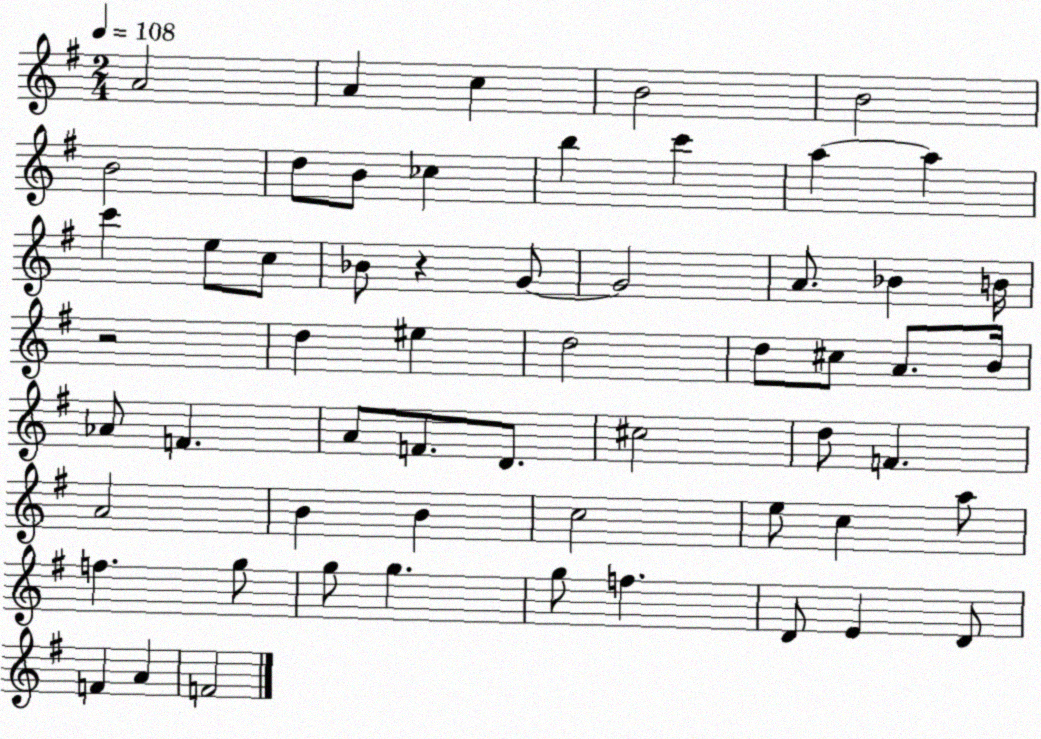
X:1
T:
M:2/4
L:1/8
Q:1/4=108
K:G
A4 | A2 c2 | B4 | B4 |
B4 | d B _c2 | b2 c'2 | a2- a2 |
c'2 e c | _B z2 G- | G4 | A3/2 _B2 =B/2 |
z4 | d2 ^e2 | d4 | d ^c A3/2 B/2 |
_A =F3 | A =F3/2 D3/2 | ^c4 | d =F3 |
A4 | B2 B2 | c4 | e c2 a |
=f3 g | g g3 | g =f3 | D E2 D |
=F2 A2 | =F4 |]